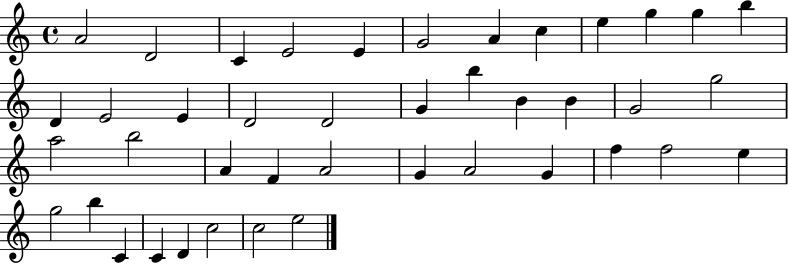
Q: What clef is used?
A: treble